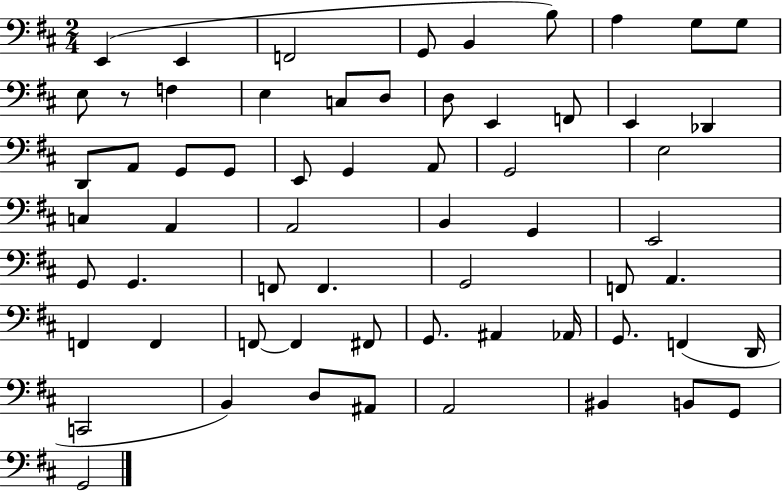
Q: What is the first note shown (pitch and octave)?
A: E2